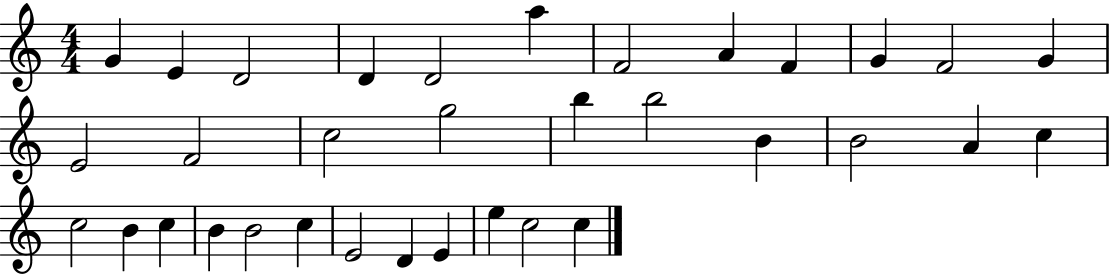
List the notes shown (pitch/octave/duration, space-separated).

G4/q E4/q D4/h D4/q D4/h A5/q F4/h A4/q F4/q G4/q F4/h G4/q E4/h F4/h C5/h G5/h B5/q B5/h B4/q B4/h A4/q C5/q C5/h B4/q C5/q B4/q B4/h C5/q E4/h D4/q E4/q E5/q C5/h C5/q